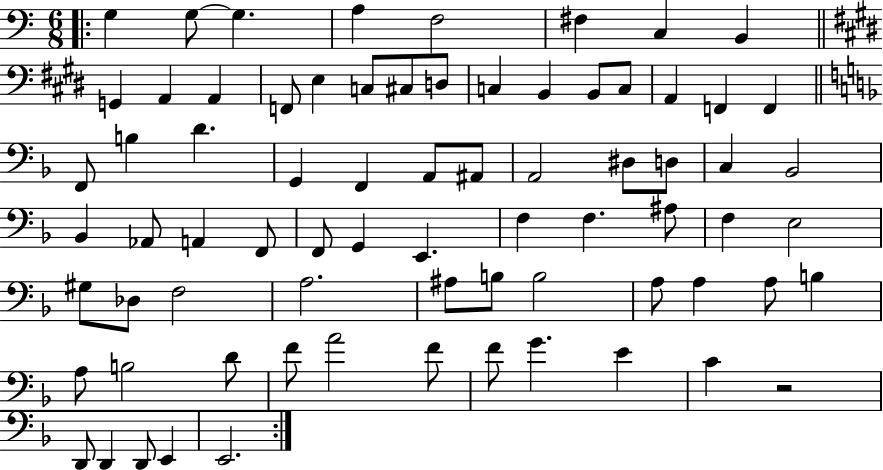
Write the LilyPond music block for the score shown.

{
  \clef bass
  \numericTimeSignature
  \time 6/8
  \key c \major
  \repeat volta 2 { \bar ".|:" g4 g8~ g4. | a4 f2 | fis4 c4 b,4 | \bar "||" \break \key e \major g,4 a,4 a,4 | f,8 e4 c8 cis8 d8 | c4 b,4 b,8 c8 | a,4 f,4 f,4 | \break \bar "||" \break \key f \major f,8 b4 d'4. | g,4 f,4 a,8 ais,8 | a,2 dis8 d8 | c4 bes,2 | \break bes,4 aes,8 a,4 f,8 | f,8 g,4 e,4. | f4 f4. ais8 | f4 e2 | \break gis8 des8 f2 | a2. | ais8 b8 b2 | a8 a4 a8 b4 | \break a8 b2 d'8 | f'8 a'2 f'8 | f'8 g'4. e'4 | c'4 r2 | \break d,8 d,4 d,8 e,4 | e,2. | }
}